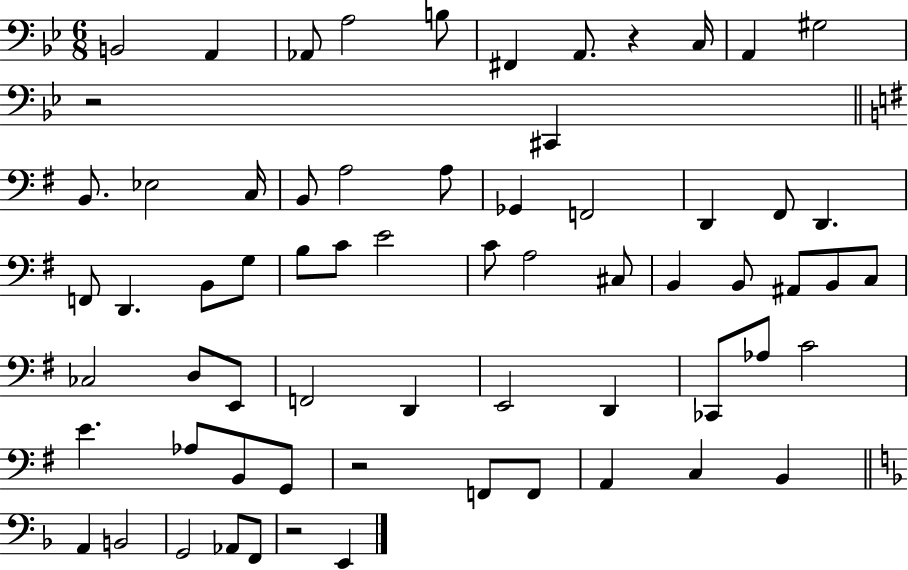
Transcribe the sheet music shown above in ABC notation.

X:1
T:
M:6/8
L:1/8
K:Bb clef=bass
=B,,4 A,,2 | _A,, =A,4 =B, | ^F,,2 A,,3/2 z2 C,/2 | A,,2 ^G,4 |
z4 ^C,,2 ||
K:G clef=bass
B,,3/2 _E,4 C,/2 | B,, A,4 A, | _G,,2 =F,,4 | D,,2 F,, D,,3 |
=F,, D,,3 B,, G, | B, C E4 | C A,4 ^C, | B,,2 B,, ^A,, B,, C, |
_C,4 D, E,, | =F,,4 D,,2 | E,,4 D,,2 | _C,, _A, =C4 |
E3 _A, B,, G,, | z4 =F,, =F,, | A,,2 C,2 B,,2 ||
K:F clef=bass
A,,2 =B,,4 | G,,4 _A,, F,, | z4 E,,2 |]